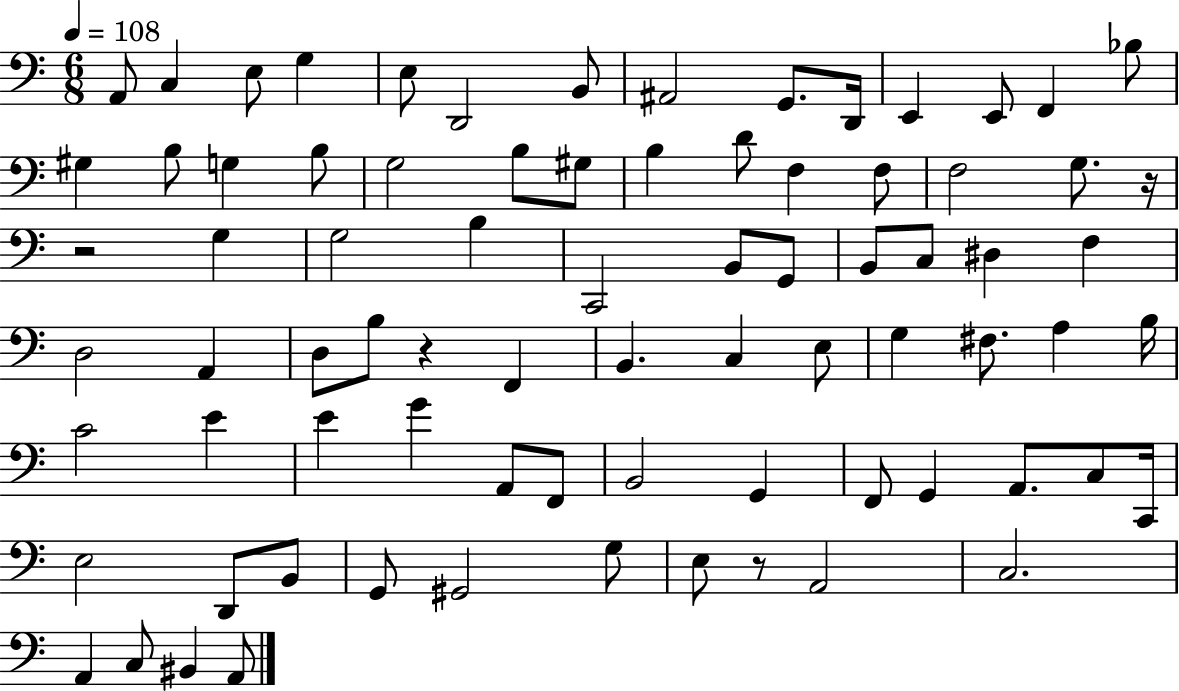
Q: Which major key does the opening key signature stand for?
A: C major